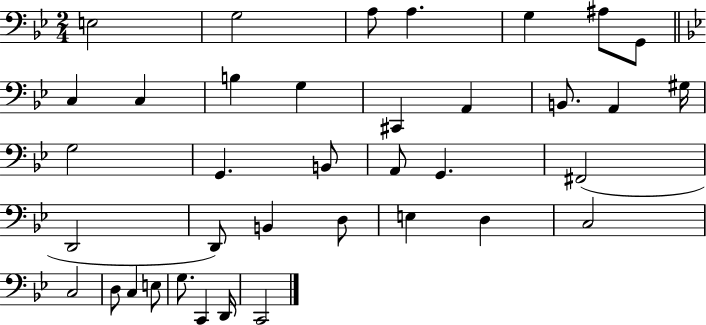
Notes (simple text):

E3/h G3/h A3/e A3/q. G3/q A#3/e G2/e C3/q C3/q B3/q G3/q C#2/q A2/q B2/e. A2/q G#3/s G3/h G2/q. B2/e A2/e G2/q. F#2/h D2/h D2/e B2/q D3/e E3/q D3/q C3/h C3/h D3/e C3/q E3/e G3/e. C2/q D2/s C2/h